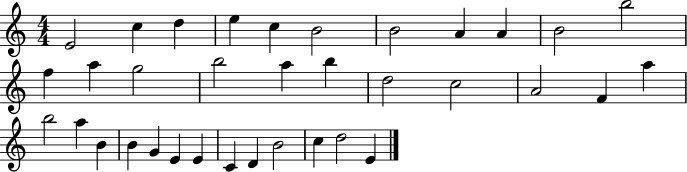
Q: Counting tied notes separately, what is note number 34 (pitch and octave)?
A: D5